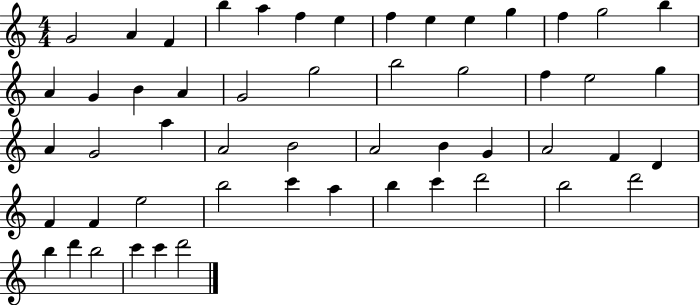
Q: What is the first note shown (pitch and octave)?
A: G4